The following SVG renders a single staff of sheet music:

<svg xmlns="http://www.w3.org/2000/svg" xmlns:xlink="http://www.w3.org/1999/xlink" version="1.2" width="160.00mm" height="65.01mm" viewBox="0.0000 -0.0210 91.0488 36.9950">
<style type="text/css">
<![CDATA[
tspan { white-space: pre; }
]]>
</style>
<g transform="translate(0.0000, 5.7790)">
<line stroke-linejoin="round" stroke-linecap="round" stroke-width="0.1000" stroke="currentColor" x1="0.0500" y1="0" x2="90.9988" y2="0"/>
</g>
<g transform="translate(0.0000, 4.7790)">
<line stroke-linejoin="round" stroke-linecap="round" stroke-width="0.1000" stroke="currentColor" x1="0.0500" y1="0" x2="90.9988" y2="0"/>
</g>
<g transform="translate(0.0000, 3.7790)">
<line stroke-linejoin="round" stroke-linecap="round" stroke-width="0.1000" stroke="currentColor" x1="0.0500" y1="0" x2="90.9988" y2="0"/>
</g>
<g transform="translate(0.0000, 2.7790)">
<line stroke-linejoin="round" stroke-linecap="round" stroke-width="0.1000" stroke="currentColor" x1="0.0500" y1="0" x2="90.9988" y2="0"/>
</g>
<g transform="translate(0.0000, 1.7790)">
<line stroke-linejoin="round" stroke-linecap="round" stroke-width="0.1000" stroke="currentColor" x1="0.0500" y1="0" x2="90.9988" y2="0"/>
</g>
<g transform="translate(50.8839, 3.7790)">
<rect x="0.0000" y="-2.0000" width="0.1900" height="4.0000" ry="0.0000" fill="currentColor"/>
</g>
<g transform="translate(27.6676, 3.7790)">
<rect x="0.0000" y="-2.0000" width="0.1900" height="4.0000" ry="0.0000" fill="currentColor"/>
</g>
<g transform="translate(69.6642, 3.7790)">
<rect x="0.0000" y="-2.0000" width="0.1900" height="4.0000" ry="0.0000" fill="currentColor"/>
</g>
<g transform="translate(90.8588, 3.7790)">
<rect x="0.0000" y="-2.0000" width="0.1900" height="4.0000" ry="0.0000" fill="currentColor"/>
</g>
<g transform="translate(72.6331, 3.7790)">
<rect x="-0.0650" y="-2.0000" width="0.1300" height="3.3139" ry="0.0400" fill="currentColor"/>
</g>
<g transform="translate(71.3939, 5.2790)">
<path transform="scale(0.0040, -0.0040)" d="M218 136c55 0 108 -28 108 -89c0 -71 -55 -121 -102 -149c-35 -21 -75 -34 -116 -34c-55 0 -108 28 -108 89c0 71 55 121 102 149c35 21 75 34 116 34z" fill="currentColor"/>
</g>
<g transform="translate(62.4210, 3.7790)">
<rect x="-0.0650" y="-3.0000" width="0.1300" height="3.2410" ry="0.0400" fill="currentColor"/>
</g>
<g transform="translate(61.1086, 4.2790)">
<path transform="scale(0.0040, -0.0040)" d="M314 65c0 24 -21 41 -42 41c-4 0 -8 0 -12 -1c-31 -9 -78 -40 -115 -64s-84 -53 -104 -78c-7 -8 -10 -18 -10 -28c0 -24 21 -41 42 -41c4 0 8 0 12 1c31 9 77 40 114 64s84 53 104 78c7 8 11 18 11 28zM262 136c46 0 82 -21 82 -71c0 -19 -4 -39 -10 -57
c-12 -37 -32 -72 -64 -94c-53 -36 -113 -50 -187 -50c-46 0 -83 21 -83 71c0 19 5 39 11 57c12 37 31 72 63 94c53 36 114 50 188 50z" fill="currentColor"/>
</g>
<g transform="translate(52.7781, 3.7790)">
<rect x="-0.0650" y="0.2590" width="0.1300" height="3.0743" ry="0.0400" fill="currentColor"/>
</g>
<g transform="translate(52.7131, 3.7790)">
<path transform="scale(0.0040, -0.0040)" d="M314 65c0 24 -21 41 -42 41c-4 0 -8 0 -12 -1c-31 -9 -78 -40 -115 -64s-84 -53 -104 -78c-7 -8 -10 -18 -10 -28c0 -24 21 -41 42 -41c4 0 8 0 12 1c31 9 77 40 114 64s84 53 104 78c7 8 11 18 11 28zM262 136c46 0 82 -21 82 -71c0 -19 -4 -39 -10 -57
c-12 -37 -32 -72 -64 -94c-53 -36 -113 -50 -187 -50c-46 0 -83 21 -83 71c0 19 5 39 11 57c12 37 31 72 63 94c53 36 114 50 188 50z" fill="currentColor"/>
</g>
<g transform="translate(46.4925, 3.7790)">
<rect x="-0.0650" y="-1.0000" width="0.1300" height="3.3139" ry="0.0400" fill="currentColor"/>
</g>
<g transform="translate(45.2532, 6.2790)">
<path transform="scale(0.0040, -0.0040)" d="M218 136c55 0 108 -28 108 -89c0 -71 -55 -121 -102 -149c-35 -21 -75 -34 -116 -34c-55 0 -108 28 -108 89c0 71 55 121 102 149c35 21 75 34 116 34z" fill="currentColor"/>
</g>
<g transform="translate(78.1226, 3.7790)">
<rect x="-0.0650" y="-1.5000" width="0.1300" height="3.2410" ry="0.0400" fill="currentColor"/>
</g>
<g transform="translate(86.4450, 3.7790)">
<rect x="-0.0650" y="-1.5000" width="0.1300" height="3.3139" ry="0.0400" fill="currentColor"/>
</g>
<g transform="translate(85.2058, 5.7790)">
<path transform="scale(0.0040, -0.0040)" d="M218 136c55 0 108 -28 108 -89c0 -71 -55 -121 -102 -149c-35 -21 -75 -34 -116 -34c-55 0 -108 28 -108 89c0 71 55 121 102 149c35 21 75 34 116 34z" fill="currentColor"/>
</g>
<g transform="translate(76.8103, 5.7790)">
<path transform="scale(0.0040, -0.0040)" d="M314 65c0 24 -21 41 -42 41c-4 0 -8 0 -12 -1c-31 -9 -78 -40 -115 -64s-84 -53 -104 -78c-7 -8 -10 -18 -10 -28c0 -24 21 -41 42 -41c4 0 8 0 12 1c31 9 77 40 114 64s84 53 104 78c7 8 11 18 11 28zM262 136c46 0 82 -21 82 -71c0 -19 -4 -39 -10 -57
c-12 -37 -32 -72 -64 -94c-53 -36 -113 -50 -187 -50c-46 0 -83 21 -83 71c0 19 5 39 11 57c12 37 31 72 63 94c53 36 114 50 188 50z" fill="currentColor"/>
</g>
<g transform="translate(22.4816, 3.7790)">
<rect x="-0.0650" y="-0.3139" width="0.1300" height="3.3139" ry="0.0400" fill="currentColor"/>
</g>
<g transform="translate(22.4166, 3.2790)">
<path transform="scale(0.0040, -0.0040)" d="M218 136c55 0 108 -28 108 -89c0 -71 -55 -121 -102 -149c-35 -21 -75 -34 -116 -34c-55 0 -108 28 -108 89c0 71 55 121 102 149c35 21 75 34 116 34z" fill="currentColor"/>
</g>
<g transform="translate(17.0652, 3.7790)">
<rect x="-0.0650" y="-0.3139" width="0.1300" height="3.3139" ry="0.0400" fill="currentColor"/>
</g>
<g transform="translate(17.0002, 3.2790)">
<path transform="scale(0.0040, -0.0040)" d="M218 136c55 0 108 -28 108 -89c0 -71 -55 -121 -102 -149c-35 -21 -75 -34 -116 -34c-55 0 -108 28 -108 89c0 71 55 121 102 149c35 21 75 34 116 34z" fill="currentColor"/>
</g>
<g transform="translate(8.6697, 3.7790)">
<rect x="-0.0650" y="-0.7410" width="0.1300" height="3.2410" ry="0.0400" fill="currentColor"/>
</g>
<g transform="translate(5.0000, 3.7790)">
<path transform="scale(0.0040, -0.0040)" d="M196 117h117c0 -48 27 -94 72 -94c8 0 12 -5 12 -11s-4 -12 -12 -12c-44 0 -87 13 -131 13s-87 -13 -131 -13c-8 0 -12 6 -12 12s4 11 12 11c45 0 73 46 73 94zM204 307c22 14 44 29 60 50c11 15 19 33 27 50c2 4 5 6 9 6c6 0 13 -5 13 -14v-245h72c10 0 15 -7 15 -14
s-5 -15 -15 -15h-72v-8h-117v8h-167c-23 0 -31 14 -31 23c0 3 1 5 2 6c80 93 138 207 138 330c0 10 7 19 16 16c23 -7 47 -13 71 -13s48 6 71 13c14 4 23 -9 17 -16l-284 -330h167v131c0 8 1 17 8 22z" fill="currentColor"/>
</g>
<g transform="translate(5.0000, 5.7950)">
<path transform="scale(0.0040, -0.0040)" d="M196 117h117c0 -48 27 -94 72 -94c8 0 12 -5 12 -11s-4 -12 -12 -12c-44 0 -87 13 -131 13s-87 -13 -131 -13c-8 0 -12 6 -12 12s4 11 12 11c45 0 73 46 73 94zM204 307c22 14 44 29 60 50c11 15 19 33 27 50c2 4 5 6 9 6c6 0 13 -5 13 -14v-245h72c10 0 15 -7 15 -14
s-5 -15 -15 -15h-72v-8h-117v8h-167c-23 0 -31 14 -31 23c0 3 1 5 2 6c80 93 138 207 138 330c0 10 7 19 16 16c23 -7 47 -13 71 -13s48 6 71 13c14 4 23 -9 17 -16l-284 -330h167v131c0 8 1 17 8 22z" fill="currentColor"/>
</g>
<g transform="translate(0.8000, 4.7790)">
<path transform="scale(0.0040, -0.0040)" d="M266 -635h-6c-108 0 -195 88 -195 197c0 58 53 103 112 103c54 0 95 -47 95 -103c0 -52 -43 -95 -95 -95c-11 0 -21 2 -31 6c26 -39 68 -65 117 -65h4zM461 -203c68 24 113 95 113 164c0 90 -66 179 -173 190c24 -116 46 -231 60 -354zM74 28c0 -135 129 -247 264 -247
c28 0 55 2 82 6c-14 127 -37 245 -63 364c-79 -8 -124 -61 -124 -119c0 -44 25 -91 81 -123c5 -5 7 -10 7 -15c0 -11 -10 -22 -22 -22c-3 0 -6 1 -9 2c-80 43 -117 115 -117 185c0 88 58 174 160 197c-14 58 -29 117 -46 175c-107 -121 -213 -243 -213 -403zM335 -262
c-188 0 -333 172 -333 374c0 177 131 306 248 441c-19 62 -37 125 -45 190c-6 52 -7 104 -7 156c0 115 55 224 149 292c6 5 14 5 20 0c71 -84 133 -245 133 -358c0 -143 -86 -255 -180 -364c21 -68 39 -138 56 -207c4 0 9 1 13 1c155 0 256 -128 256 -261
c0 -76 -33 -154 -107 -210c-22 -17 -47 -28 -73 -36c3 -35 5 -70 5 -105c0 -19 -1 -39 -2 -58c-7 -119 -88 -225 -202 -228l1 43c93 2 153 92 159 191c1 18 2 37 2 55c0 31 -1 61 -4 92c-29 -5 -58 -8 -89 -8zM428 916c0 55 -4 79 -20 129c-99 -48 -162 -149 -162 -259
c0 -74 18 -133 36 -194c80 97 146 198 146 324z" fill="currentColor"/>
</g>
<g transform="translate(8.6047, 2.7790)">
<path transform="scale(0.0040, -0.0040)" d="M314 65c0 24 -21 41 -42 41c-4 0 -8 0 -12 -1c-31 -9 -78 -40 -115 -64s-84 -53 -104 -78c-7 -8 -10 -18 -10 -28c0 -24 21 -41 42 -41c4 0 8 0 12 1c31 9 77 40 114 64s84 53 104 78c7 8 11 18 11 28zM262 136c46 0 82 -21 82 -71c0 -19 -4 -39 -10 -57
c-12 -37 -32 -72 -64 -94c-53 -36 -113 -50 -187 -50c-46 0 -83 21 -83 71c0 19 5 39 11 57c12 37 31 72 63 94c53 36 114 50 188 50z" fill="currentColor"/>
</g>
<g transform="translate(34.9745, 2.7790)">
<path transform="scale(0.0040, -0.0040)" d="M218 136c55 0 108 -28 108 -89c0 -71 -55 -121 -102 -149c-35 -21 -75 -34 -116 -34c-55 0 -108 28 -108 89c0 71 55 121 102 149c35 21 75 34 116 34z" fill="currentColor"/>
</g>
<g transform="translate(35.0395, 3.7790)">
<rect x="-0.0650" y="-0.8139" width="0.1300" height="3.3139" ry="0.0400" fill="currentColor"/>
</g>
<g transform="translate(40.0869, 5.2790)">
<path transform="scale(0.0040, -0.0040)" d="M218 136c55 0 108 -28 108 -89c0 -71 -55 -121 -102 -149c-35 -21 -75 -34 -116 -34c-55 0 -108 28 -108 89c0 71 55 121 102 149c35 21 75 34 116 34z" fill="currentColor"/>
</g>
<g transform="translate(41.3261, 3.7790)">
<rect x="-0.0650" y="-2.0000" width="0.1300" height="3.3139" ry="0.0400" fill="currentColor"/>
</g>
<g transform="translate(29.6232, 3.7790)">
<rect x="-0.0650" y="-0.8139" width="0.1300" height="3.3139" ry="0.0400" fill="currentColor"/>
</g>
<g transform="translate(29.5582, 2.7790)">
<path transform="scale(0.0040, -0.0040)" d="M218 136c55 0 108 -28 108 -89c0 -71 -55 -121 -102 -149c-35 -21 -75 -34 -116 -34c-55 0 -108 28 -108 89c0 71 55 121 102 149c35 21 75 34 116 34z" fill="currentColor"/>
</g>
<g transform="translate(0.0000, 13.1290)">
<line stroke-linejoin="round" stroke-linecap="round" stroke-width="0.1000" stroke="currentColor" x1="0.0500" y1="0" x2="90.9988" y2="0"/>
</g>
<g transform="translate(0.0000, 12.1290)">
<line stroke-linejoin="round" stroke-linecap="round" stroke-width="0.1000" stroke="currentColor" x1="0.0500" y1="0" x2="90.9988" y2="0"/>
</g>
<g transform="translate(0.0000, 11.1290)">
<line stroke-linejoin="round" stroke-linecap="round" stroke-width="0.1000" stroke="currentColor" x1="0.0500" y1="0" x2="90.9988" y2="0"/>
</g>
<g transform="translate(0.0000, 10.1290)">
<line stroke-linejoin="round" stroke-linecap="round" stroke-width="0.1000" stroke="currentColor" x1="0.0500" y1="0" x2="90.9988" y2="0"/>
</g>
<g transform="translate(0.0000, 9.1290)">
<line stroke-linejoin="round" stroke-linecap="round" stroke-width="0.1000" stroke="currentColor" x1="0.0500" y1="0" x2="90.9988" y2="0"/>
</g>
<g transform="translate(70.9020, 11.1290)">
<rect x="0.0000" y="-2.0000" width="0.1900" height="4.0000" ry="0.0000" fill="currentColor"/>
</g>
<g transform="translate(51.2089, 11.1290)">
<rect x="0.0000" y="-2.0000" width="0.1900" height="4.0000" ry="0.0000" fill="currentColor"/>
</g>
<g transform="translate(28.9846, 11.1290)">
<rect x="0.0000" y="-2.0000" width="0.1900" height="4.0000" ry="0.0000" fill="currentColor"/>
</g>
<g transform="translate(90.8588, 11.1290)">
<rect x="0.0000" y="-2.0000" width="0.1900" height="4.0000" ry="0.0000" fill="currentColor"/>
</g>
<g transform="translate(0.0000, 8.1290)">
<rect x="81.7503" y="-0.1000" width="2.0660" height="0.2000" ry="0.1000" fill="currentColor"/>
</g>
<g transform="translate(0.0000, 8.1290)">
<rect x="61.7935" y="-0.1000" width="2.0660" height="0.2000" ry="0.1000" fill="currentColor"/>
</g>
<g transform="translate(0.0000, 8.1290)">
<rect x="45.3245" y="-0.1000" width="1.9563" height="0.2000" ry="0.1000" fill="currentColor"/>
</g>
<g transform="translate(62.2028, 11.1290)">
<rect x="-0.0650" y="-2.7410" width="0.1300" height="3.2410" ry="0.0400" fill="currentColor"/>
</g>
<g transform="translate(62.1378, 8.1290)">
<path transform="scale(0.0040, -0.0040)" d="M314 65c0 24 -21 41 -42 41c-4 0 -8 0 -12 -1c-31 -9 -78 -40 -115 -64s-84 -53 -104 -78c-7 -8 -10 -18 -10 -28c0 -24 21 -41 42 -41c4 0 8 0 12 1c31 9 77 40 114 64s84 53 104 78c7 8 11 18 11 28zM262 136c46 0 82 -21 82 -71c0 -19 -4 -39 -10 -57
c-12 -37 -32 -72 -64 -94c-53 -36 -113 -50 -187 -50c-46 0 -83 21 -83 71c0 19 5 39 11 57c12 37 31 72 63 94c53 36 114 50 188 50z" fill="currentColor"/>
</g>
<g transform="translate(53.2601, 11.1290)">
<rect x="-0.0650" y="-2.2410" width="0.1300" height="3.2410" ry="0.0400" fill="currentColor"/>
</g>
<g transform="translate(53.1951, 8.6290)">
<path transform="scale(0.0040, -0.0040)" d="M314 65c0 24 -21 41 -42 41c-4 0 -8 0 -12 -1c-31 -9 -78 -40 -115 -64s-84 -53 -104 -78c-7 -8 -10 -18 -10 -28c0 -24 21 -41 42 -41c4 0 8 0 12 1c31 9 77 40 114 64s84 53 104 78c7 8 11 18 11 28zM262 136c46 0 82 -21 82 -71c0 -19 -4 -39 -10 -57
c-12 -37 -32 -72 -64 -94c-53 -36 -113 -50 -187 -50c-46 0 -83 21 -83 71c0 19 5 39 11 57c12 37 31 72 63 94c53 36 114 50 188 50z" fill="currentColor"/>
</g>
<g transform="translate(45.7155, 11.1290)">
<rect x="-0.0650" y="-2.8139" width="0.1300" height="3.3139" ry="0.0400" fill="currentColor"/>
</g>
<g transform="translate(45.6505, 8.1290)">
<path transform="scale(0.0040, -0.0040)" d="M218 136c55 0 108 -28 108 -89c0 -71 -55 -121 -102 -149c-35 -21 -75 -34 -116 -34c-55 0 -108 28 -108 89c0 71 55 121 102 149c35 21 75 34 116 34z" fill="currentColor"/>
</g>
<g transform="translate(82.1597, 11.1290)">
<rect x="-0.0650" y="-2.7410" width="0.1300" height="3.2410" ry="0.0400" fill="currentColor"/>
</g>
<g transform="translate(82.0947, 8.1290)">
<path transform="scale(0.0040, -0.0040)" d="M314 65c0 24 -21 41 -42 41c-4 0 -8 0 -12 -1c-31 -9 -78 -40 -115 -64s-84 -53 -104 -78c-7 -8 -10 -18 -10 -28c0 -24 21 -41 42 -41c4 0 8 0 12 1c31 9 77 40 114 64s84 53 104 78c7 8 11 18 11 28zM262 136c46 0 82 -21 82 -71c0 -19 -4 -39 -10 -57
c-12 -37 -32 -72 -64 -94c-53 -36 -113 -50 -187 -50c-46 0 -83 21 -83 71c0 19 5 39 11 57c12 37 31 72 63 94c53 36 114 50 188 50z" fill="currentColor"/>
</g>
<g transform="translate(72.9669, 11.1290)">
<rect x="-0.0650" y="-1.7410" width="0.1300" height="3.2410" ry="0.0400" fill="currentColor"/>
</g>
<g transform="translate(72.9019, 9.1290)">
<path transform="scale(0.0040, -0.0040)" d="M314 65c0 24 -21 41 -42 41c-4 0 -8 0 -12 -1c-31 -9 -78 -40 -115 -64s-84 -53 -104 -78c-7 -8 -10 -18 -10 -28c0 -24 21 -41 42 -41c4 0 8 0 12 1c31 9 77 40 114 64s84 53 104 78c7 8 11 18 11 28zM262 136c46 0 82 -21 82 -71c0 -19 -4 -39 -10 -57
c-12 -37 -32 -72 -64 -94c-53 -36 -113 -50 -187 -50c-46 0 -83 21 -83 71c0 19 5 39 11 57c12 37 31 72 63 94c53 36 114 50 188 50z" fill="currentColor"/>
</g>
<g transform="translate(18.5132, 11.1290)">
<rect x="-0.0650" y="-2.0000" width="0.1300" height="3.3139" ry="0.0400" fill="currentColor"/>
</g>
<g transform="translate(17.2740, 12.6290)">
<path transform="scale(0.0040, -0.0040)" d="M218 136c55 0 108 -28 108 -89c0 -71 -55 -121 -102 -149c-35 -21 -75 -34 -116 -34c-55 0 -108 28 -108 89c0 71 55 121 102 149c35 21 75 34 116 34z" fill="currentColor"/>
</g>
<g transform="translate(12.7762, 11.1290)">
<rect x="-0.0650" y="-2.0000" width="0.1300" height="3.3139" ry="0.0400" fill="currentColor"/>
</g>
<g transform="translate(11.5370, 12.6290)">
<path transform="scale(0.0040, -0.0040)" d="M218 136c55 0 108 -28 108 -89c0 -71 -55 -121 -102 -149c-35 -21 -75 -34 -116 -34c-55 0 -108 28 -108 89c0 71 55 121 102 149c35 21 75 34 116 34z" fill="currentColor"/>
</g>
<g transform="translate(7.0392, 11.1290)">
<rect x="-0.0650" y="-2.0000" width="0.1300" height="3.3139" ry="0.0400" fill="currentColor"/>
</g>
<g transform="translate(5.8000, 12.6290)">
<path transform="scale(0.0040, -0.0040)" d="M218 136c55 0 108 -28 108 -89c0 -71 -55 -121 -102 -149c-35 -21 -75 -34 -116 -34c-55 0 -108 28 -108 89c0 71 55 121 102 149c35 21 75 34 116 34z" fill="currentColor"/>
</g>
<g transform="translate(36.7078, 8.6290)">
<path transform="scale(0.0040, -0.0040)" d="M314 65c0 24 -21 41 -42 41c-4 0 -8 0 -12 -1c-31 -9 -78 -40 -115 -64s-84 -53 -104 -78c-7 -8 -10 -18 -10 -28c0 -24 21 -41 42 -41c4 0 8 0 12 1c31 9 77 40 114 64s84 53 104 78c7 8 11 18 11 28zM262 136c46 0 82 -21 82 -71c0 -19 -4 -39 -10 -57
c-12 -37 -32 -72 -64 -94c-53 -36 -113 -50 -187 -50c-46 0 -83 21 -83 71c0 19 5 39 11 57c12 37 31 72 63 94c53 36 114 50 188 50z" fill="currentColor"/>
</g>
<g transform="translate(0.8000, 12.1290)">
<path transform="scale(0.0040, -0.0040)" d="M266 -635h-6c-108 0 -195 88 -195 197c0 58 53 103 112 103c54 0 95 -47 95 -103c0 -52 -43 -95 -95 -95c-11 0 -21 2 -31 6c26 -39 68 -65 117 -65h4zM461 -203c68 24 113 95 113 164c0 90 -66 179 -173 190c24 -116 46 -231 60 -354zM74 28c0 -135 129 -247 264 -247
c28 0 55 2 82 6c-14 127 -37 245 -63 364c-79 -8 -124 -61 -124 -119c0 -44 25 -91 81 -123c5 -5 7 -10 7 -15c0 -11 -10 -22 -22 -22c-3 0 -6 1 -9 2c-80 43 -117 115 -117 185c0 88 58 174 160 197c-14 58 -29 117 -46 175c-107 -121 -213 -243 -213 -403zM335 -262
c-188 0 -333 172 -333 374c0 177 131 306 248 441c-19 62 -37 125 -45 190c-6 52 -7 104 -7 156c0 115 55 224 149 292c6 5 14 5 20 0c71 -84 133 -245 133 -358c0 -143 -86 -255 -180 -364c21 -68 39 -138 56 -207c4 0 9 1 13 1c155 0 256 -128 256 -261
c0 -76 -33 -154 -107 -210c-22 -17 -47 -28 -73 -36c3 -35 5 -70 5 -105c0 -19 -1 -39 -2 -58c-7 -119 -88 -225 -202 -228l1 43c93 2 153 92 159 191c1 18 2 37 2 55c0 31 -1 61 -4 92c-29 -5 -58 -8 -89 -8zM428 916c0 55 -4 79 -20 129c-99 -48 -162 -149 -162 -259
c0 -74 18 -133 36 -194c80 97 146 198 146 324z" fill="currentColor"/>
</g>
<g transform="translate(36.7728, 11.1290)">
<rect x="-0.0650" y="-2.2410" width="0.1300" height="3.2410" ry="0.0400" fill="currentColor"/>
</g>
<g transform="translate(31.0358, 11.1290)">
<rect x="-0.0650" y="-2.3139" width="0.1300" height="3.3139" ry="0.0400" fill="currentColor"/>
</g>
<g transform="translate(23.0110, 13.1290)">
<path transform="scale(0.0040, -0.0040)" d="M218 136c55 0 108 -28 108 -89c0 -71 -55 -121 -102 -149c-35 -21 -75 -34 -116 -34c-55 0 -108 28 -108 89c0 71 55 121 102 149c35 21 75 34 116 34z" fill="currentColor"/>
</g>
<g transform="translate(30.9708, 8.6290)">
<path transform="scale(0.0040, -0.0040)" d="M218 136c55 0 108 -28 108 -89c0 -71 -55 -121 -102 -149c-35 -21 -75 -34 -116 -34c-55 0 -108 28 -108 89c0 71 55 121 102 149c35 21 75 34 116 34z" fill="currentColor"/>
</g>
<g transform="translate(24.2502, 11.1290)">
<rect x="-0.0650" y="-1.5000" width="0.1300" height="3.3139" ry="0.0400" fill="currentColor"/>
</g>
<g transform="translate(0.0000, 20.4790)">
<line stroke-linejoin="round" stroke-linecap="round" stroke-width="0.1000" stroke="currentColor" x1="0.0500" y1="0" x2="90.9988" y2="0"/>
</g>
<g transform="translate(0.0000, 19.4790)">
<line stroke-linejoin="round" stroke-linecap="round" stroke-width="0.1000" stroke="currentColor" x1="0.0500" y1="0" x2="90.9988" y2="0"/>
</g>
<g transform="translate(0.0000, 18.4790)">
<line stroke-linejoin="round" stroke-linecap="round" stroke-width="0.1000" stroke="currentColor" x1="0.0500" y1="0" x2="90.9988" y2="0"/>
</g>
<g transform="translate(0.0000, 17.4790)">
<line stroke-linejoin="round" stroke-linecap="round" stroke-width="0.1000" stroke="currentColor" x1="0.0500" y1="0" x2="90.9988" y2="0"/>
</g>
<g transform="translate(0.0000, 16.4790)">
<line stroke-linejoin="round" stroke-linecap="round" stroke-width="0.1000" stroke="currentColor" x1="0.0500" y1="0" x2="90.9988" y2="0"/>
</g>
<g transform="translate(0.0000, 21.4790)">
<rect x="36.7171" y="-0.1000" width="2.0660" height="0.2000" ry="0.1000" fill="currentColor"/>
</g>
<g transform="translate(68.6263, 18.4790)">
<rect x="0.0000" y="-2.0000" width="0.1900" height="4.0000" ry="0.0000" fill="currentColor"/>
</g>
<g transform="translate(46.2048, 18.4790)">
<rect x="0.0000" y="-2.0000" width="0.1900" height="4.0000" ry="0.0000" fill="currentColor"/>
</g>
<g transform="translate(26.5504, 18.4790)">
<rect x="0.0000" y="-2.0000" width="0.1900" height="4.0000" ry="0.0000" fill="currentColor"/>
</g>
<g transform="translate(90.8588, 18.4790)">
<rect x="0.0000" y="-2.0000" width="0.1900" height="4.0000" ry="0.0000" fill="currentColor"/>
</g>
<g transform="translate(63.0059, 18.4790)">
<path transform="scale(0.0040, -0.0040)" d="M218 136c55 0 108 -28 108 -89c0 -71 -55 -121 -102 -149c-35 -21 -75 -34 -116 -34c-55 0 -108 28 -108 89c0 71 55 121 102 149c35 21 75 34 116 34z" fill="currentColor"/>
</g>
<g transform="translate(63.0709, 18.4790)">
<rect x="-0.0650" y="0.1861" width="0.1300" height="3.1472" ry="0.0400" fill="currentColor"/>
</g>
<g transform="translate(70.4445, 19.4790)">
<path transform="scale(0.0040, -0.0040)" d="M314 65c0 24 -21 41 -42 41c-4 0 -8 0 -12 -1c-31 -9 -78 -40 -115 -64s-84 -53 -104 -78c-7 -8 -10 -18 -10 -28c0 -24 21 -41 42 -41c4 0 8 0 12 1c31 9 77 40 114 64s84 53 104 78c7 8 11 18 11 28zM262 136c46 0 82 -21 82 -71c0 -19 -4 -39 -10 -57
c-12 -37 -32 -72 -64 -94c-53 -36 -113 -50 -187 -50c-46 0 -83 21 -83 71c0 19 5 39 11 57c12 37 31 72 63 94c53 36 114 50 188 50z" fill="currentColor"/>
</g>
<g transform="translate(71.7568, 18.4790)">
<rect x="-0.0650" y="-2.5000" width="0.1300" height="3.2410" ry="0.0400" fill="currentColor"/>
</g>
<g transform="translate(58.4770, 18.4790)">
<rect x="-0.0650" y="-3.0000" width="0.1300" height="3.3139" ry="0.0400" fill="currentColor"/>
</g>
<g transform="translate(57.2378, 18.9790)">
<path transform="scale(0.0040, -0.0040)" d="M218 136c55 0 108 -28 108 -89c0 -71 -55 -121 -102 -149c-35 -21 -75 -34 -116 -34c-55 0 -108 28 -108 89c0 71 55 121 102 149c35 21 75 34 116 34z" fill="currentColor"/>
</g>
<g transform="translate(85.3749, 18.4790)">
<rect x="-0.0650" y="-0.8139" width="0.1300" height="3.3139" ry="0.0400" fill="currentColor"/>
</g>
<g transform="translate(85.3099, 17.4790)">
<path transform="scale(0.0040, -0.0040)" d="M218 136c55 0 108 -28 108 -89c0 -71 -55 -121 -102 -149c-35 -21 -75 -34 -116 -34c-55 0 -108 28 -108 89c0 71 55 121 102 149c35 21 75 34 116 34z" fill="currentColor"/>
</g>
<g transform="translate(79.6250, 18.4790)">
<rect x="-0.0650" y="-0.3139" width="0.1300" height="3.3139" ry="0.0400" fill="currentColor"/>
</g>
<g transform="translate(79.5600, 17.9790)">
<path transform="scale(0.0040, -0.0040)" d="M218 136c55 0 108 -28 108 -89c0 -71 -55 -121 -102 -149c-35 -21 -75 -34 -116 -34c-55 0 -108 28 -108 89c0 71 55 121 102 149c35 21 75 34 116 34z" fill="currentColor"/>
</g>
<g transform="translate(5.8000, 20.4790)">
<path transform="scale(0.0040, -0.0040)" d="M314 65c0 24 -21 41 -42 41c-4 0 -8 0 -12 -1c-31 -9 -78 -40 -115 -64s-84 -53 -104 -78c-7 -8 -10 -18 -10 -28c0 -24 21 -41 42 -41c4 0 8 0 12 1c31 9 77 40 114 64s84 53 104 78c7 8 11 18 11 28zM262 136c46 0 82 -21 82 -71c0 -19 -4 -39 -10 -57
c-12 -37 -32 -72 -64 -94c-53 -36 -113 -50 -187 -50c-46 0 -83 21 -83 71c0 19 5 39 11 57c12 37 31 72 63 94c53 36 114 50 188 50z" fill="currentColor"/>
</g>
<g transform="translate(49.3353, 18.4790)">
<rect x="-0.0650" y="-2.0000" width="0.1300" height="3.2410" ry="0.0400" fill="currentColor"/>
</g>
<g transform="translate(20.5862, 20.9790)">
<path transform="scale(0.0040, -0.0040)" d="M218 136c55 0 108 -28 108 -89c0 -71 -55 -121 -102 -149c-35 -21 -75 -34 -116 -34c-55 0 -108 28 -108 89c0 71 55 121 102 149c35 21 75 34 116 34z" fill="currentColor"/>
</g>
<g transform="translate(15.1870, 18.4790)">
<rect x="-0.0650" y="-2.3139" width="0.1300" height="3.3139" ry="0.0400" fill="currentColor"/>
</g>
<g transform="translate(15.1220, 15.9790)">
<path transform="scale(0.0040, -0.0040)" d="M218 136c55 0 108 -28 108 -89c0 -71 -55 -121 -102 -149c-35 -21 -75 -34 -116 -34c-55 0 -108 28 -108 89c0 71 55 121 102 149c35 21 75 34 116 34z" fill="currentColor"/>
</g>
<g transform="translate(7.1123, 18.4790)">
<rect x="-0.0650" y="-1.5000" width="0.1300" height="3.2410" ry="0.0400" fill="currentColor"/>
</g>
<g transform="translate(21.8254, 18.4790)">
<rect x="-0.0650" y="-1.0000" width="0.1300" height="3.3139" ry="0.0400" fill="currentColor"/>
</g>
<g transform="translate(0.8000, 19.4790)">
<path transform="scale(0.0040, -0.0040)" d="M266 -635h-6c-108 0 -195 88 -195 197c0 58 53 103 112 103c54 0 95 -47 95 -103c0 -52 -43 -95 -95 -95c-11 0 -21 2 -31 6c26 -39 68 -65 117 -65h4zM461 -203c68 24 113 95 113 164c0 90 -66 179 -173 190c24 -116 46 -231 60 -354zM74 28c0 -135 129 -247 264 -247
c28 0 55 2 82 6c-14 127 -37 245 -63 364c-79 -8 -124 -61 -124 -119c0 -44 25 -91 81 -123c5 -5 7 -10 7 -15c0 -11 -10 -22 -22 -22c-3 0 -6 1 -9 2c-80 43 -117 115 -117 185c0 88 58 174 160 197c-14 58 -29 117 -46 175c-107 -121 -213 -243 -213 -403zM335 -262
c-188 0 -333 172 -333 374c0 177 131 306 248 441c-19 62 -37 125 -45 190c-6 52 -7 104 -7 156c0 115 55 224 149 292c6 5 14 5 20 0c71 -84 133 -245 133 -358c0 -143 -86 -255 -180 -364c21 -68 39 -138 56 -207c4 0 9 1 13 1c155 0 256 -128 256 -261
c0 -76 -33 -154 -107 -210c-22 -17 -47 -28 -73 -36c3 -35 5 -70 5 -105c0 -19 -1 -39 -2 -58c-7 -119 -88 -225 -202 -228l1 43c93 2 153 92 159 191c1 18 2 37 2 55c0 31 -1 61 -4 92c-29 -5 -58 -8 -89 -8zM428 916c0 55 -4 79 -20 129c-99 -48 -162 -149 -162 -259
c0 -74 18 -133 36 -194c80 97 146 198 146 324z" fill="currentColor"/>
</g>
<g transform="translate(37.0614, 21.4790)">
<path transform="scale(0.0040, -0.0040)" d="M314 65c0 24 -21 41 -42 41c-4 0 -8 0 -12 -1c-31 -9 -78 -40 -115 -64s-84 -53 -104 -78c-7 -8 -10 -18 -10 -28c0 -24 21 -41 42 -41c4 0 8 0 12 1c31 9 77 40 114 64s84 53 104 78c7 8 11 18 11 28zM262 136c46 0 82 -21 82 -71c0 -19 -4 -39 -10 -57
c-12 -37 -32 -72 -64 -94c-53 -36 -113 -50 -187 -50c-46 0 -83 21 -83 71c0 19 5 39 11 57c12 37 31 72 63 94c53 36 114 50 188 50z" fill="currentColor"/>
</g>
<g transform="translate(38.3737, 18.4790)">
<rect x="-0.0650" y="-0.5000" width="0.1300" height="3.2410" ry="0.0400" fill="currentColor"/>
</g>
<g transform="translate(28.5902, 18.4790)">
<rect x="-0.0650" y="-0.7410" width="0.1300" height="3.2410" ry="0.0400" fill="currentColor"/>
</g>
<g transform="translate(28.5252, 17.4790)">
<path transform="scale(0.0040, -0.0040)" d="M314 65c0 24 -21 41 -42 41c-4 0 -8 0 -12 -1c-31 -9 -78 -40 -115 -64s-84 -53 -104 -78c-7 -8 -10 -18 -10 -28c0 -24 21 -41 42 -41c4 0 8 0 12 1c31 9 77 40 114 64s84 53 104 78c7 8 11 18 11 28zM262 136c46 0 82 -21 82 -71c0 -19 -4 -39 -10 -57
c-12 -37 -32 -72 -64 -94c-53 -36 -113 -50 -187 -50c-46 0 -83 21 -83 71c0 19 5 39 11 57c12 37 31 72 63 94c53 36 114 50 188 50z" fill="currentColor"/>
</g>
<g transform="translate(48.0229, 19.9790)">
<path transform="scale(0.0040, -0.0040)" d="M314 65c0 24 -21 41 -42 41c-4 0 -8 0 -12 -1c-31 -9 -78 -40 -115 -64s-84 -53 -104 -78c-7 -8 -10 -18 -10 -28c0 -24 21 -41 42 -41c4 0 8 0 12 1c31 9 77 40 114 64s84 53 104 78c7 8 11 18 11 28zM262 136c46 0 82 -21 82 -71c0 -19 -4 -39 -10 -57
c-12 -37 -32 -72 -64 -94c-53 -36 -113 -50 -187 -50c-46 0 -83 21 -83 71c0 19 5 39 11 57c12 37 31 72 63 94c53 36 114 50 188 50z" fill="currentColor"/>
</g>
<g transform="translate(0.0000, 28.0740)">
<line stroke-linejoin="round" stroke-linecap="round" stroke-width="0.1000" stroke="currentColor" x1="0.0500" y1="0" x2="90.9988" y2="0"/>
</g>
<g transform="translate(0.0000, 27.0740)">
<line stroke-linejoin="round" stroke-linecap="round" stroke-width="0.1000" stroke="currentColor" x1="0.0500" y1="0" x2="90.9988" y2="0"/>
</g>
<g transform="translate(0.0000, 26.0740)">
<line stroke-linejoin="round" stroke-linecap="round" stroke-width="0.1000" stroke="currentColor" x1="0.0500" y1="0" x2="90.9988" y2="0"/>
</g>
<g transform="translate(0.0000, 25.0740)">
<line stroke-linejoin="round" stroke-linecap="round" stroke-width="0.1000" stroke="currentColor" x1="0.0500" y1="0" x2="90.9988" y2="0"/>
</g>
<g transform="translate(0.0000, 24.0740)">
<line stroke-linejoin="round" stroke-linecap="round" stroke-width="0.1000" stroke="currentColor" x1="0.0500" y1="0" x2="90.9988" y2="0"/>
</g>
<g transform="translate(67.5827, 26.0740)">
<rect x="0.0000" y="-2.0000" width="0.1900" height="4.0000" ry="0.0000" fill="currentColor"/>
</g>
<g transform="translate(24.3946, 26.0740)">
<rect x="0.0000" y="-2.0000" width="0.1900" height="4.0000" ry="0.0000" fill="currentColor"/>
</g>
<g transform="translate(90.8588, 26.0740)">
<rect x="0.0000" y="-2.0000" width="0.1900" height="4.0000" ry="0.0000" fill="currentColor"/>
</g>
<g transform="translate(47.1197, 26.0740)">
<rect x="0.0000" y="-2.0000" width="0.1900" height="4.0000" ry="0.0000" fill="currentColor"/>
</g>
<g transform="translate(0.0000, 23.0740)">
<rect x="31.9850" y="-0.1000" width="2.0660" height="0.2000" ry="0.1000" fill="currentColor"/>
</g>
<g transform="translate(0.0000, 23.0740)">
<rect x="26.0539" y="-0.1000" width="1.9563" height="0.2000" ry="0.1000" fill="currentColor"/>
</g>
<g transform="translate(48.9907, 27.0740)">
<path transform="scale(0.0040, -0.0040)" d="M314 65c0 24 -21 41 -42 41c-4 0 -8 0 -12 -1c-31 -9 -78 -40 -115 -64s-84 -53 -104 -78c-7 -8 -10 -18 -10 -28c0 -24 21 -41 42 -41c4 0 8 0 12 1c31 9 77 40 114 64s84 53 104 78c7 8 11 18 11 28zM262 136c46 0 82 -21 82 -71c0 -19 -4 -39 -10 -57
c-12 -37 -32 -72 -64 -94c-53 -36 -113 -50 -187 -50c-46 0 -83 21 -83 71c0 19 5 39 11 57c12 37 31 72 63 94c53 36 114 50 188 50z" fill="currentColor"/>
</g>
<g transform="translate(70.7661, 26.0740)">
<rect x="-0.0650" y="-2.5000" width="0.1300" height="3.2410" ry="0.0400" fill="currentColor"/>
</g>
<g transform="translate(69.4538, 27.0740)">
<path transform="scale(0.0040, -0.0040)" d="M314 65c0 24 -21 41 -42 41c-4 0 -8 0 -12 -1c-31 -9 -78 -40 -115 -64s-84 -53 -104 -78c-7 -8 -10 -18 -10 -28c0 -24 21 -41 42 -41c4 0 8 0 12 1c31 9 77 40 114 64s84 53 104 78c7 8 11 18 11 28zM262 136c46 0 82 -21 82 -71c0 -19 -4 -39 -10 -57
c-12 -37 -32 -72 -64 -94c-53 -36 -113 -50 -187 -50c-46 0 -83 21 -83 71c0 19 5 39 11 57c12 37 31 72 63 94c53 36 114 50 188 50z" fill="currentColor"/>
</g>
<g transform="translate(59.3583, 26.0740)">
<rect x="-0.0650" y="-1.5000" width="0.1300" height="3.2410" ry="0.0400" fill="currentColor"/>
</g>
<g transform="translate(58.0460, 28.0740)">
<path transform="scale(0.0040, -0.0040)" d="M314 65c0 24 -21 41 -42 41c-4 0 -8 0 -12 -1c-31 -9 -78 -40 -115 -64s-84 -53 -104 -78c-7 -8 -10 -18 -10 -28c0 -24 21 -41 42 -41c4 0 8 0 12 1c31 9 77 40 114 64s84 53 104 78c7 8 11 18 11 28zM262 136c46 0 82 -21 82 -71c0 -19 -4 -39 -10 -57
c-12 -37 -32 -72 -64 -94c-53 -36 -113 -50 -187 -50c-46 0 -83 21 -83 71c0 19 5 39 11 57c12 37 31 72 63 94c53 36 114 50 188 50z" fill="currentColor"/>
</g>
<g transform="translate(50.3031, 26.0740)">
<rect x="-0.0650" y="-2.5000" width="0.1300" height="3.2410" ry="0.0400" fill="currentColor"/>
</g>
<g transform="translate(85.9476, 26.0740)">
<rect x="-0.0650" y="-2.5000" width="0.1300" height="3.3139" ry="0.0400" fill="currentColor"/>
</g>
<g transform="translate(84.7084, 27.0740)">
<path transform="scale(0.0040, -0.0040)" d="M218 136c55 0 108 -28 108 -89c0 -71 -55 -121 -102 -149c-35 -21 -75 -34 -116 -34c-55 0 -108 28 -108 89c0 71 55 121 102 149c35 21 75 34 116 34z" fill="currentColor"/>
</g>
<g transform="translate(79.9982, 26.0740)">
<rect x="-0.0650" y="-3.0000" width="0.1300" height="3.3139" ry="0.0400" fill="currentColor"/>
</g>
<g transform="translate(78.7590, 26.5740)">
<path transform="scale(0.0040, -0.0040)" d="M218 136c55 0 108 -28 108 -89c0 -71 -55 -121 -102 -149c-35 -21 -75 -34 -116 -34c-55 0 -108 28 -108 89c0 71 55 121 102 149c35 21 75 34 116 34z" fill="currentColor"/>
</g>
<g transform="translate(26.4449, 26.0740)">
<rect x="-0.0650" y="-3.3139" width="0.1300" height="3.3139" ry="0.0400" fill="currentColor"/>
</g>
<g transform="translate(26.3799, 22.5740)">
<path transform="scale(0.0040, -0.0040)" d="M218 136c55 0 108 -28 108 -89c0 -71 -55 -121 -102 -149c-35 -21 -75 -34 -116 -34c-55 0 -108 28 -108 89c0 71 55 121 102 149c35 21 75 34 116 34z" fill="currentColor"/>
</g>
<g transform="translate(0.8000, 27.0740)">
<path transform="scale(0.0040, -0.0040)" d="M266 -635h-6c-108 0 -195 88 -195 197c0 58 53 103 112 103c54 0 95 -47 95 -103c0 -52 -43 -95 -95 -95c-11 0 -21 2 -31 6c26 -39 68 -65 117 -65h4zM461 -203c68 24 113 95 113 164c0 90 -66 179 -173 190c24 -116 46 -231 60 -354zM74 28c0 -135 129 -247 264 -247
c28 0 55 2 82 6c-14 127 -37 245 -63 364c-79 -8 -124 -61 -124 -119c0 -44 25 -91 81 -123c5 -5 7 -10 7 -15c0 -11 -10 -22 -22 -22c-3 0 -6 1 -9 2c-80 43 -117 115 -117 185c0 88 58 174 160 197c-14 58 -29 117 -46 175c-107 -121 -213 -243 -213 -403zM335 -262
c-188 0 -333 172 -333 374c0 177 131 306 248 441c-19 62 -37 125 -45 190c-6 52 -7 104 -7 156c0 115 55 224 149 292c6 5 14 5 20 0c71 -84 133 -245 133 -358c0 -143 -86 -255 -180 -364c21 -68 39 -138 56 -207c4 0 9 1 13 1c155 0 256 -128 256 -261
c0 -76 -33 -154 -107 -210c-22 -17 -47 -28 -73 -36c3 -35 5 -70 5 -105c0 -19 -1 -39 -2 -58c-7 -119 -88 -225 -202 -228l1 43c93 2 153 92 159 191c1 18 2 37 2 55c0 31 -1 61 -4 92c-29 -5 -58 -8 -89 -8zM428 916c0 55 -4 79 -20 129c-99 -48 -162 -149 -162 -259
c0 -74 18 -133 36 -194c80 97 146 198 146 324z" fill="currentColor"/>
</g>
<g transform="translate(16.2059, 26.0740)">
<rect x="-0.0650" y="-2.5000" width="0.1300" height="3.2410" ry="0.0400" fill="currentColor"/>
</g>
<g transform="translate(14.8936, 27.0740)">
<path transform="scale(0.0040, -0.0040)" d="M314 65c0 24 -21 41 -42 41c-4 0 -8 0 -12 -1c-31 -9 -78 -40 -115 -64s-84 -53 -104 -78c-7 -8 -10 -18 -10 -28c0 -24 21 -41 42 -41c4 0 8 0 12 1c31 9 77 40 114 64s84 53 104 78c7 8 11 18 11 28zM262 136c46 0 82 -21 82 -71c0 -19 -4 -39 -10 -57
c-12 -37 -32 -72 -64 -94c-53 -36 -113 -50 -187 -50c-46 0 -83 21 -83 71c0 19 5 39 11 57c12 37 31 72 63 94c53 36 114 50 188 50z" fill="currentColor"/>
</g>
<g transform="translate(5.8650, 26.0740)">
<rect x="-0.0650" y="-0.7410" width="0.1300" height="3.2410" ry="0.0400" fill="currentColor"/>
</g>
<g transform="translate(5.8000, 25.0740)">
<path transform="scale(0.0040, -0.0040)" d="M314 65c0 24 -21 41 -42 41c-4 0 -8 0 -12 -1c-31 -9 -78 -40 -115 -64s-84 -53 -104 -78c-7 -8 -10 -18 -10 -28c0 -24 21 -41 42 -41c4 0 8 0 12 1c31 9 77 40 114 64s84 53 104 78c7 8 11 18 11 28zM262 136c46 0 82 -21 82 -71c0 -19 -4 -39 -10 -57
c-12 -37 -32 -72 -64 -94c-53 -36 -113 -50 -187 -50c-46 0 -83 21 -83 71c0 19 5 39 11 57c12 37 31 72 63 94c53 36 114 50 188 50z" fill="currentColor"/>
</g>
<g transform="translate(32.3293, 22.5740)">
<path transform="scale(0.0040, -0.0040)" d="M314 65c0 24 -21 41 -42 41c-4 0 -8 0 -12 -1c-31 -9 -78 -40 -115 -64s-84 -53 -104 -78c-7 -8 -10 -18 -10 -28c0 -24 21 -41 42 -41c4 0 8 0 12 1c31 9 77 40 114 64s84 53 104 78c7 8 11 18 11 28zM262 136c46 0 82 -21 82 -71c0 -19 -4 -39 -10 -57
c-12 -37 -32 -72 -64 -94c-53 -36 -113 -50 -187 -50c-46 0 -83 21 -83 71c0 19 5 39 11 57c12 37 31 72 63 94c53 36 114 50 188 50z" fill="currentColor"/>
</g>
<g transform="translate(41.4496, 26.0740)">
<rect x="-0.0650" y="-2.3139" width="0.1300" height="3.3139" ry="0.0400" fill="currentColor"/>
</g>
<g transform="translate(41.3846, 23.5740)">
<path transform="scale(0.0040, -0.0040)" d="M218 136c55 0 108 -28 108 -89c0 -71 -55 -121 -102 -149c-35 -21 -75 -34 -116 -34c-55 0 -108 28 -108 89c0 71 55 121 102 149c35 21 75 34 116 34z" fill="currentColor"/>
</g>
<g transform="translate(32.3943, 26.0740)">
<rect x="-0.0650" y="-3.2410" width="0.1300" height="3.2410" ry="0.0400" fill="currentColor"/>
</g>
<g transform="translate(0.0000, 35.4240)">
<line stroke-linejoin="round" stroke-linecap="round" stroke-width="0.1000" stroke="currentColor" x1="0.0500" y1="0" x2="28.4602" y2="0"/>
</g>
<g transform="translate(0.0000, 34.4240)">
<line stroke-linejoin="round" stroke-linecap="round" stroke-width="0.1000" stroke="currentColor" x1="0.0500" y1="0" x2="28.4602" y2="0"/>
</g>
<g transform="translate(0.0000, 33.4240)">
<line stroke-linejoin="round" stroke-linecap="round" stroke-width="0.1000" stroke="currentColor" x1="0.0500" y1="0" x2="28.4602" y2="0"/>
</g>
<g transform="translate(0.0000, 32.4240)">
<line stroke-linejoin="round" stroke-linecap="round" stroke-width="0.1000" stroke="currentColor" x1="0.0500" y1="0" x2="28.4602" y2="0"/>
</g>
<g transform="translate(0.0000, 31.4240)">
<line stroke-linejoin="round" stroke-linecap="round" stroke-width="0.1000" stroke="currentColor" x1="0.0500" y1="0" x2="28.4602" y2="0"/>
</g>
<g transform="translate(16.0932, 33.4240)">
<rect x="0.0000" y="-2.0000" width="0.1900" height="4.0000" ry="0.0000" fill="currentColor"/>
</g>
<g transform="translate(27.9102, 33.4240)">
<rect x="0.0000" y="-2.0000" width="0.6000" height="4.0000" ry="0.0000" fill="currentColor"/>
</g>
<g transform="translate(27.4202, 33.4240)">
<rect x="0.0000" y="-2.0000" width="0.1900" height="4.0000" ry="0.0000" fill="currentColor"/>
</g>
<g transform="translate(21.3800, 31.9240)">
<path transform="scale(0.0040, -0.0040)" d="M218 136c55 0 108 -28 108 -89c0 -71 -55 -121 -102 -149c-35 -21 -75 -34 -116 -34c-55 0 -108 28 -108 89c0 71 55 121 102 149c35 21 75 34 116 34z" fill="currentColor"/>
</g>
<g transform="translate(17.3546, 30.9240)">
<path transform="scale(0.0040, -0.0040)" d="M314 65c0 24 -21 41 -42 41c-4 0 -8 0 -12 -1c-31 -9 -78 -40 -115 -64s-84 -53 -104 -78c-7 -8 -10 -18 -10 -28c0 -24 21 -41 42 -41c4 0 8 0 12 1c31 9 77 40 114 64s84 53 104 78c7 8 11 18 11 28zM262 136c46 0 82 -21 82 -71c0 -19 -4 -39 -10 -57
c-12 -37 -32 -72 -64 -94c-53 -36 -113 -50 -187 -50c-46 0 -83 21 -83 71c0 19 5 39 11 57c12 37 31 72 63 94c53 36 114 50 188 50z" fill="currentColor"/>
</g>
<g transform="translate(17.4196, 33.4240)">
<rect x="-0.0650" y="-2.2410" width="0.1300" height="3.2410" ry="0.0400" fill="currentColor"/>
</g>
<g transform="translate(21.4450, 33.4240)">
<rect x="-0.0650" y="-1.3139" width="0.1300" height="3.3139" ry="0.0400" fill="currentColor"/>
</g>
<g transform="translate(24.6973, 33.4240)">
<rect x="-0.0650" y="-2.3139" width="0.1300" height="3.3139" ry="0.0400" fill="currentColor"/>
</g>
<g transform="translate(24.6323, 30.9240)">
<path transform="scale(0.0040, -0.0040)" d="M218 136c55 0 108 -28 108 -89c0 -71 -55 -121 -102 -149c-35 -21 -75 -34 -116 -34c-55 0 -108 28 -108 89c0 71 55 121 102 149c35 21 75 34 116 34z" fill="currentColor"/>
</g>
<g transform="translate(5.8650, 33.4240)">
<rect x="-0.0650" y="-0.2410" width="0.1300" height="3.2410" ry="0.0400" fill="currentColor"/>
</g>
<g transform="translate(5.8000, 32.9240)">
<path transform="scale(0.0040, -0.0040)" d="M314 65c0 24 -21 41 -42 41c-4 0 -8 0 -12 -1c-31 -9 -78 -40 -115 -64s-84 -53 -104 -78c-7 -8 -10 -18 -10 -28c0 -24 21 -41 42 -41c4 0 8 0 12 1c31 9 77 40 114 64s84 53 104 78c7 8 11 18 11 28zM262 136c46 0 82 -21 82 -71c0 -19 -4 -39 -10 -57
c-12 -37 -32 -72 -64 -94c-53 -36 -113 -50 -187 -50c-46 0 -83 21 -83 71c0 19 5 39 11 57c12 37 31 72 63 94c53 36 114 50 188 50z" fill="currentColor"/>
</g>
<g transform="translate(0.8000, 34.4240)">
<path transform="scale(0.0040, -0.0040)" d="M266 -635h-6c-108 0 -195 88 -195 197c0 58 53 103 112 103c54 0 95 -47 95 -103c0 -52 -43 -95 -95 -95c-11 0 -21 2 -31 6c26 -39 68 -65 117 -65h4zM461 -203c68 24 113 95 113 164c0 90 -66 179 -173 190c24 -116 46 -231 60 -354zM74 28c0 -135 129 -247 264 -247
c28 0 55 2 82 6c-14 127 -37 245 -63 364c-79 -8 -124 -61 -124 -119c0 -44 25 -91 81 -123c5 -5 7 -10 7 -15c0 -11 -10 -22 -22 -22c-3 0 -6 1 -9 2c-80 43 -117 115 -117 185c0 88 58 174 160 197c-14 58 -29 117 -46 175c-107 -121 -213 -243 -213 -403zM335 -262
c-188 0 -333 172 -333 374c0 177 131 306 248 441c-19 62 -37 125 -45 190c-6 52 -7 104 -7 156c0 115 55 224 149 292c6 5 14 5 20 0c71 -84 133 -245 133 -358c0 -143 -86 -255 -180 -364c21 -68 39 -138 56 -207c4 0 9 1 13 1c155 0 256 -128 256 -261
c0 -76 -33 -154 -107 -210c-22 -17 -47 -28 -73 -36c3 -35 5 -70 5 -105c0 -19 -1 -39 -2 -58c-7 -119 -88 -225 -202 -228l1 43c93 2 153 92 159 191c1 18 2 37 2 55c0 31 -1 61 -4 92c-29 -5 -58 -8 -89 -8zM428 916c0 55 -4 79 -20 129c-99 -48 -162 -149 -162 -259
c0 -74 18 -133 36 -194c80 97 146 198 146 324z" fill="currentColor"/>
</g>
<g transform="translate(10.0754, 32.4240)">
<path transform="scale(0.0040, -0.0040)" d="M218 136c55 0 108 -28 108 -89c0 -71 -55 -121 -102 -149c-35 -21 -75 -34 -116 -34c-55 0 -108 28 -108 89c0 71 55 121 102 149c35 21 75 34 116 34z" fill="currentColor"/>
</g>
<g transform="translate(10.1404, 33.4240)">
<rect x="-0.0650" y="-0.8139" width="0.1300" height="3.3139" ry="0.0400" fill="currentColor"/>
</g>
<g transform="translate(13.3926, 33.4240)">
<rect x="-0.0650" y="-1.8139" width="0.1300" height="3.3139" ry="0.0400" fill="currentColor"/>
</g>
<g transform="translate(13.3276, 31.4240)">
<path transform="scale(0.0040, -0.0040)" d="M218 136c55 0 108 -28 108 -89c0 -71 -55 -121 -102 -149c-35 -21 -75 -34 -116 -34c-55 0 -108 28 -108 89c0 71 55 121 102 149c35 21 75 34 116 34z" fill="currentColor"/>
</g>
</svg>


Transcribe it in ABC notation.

X:1
T:
M:4/4
L:1/8
K:C
d4 c2 c2 | d2 d2 F2 D2 | B4 A4 | F2 E4 E2 |
F2 F2 F2 E2 | g2 g4 a2 | g4 a4 | f4 a4 |
E4 g2 D2 | d4 C4 | F4 A2 B2 | G4 c2 d2 |
d4 G4 | b2 b4 g2 | G4 E4 | G4 A2 G2 |
c4 d2 f2 | g4 e2 g2 |]